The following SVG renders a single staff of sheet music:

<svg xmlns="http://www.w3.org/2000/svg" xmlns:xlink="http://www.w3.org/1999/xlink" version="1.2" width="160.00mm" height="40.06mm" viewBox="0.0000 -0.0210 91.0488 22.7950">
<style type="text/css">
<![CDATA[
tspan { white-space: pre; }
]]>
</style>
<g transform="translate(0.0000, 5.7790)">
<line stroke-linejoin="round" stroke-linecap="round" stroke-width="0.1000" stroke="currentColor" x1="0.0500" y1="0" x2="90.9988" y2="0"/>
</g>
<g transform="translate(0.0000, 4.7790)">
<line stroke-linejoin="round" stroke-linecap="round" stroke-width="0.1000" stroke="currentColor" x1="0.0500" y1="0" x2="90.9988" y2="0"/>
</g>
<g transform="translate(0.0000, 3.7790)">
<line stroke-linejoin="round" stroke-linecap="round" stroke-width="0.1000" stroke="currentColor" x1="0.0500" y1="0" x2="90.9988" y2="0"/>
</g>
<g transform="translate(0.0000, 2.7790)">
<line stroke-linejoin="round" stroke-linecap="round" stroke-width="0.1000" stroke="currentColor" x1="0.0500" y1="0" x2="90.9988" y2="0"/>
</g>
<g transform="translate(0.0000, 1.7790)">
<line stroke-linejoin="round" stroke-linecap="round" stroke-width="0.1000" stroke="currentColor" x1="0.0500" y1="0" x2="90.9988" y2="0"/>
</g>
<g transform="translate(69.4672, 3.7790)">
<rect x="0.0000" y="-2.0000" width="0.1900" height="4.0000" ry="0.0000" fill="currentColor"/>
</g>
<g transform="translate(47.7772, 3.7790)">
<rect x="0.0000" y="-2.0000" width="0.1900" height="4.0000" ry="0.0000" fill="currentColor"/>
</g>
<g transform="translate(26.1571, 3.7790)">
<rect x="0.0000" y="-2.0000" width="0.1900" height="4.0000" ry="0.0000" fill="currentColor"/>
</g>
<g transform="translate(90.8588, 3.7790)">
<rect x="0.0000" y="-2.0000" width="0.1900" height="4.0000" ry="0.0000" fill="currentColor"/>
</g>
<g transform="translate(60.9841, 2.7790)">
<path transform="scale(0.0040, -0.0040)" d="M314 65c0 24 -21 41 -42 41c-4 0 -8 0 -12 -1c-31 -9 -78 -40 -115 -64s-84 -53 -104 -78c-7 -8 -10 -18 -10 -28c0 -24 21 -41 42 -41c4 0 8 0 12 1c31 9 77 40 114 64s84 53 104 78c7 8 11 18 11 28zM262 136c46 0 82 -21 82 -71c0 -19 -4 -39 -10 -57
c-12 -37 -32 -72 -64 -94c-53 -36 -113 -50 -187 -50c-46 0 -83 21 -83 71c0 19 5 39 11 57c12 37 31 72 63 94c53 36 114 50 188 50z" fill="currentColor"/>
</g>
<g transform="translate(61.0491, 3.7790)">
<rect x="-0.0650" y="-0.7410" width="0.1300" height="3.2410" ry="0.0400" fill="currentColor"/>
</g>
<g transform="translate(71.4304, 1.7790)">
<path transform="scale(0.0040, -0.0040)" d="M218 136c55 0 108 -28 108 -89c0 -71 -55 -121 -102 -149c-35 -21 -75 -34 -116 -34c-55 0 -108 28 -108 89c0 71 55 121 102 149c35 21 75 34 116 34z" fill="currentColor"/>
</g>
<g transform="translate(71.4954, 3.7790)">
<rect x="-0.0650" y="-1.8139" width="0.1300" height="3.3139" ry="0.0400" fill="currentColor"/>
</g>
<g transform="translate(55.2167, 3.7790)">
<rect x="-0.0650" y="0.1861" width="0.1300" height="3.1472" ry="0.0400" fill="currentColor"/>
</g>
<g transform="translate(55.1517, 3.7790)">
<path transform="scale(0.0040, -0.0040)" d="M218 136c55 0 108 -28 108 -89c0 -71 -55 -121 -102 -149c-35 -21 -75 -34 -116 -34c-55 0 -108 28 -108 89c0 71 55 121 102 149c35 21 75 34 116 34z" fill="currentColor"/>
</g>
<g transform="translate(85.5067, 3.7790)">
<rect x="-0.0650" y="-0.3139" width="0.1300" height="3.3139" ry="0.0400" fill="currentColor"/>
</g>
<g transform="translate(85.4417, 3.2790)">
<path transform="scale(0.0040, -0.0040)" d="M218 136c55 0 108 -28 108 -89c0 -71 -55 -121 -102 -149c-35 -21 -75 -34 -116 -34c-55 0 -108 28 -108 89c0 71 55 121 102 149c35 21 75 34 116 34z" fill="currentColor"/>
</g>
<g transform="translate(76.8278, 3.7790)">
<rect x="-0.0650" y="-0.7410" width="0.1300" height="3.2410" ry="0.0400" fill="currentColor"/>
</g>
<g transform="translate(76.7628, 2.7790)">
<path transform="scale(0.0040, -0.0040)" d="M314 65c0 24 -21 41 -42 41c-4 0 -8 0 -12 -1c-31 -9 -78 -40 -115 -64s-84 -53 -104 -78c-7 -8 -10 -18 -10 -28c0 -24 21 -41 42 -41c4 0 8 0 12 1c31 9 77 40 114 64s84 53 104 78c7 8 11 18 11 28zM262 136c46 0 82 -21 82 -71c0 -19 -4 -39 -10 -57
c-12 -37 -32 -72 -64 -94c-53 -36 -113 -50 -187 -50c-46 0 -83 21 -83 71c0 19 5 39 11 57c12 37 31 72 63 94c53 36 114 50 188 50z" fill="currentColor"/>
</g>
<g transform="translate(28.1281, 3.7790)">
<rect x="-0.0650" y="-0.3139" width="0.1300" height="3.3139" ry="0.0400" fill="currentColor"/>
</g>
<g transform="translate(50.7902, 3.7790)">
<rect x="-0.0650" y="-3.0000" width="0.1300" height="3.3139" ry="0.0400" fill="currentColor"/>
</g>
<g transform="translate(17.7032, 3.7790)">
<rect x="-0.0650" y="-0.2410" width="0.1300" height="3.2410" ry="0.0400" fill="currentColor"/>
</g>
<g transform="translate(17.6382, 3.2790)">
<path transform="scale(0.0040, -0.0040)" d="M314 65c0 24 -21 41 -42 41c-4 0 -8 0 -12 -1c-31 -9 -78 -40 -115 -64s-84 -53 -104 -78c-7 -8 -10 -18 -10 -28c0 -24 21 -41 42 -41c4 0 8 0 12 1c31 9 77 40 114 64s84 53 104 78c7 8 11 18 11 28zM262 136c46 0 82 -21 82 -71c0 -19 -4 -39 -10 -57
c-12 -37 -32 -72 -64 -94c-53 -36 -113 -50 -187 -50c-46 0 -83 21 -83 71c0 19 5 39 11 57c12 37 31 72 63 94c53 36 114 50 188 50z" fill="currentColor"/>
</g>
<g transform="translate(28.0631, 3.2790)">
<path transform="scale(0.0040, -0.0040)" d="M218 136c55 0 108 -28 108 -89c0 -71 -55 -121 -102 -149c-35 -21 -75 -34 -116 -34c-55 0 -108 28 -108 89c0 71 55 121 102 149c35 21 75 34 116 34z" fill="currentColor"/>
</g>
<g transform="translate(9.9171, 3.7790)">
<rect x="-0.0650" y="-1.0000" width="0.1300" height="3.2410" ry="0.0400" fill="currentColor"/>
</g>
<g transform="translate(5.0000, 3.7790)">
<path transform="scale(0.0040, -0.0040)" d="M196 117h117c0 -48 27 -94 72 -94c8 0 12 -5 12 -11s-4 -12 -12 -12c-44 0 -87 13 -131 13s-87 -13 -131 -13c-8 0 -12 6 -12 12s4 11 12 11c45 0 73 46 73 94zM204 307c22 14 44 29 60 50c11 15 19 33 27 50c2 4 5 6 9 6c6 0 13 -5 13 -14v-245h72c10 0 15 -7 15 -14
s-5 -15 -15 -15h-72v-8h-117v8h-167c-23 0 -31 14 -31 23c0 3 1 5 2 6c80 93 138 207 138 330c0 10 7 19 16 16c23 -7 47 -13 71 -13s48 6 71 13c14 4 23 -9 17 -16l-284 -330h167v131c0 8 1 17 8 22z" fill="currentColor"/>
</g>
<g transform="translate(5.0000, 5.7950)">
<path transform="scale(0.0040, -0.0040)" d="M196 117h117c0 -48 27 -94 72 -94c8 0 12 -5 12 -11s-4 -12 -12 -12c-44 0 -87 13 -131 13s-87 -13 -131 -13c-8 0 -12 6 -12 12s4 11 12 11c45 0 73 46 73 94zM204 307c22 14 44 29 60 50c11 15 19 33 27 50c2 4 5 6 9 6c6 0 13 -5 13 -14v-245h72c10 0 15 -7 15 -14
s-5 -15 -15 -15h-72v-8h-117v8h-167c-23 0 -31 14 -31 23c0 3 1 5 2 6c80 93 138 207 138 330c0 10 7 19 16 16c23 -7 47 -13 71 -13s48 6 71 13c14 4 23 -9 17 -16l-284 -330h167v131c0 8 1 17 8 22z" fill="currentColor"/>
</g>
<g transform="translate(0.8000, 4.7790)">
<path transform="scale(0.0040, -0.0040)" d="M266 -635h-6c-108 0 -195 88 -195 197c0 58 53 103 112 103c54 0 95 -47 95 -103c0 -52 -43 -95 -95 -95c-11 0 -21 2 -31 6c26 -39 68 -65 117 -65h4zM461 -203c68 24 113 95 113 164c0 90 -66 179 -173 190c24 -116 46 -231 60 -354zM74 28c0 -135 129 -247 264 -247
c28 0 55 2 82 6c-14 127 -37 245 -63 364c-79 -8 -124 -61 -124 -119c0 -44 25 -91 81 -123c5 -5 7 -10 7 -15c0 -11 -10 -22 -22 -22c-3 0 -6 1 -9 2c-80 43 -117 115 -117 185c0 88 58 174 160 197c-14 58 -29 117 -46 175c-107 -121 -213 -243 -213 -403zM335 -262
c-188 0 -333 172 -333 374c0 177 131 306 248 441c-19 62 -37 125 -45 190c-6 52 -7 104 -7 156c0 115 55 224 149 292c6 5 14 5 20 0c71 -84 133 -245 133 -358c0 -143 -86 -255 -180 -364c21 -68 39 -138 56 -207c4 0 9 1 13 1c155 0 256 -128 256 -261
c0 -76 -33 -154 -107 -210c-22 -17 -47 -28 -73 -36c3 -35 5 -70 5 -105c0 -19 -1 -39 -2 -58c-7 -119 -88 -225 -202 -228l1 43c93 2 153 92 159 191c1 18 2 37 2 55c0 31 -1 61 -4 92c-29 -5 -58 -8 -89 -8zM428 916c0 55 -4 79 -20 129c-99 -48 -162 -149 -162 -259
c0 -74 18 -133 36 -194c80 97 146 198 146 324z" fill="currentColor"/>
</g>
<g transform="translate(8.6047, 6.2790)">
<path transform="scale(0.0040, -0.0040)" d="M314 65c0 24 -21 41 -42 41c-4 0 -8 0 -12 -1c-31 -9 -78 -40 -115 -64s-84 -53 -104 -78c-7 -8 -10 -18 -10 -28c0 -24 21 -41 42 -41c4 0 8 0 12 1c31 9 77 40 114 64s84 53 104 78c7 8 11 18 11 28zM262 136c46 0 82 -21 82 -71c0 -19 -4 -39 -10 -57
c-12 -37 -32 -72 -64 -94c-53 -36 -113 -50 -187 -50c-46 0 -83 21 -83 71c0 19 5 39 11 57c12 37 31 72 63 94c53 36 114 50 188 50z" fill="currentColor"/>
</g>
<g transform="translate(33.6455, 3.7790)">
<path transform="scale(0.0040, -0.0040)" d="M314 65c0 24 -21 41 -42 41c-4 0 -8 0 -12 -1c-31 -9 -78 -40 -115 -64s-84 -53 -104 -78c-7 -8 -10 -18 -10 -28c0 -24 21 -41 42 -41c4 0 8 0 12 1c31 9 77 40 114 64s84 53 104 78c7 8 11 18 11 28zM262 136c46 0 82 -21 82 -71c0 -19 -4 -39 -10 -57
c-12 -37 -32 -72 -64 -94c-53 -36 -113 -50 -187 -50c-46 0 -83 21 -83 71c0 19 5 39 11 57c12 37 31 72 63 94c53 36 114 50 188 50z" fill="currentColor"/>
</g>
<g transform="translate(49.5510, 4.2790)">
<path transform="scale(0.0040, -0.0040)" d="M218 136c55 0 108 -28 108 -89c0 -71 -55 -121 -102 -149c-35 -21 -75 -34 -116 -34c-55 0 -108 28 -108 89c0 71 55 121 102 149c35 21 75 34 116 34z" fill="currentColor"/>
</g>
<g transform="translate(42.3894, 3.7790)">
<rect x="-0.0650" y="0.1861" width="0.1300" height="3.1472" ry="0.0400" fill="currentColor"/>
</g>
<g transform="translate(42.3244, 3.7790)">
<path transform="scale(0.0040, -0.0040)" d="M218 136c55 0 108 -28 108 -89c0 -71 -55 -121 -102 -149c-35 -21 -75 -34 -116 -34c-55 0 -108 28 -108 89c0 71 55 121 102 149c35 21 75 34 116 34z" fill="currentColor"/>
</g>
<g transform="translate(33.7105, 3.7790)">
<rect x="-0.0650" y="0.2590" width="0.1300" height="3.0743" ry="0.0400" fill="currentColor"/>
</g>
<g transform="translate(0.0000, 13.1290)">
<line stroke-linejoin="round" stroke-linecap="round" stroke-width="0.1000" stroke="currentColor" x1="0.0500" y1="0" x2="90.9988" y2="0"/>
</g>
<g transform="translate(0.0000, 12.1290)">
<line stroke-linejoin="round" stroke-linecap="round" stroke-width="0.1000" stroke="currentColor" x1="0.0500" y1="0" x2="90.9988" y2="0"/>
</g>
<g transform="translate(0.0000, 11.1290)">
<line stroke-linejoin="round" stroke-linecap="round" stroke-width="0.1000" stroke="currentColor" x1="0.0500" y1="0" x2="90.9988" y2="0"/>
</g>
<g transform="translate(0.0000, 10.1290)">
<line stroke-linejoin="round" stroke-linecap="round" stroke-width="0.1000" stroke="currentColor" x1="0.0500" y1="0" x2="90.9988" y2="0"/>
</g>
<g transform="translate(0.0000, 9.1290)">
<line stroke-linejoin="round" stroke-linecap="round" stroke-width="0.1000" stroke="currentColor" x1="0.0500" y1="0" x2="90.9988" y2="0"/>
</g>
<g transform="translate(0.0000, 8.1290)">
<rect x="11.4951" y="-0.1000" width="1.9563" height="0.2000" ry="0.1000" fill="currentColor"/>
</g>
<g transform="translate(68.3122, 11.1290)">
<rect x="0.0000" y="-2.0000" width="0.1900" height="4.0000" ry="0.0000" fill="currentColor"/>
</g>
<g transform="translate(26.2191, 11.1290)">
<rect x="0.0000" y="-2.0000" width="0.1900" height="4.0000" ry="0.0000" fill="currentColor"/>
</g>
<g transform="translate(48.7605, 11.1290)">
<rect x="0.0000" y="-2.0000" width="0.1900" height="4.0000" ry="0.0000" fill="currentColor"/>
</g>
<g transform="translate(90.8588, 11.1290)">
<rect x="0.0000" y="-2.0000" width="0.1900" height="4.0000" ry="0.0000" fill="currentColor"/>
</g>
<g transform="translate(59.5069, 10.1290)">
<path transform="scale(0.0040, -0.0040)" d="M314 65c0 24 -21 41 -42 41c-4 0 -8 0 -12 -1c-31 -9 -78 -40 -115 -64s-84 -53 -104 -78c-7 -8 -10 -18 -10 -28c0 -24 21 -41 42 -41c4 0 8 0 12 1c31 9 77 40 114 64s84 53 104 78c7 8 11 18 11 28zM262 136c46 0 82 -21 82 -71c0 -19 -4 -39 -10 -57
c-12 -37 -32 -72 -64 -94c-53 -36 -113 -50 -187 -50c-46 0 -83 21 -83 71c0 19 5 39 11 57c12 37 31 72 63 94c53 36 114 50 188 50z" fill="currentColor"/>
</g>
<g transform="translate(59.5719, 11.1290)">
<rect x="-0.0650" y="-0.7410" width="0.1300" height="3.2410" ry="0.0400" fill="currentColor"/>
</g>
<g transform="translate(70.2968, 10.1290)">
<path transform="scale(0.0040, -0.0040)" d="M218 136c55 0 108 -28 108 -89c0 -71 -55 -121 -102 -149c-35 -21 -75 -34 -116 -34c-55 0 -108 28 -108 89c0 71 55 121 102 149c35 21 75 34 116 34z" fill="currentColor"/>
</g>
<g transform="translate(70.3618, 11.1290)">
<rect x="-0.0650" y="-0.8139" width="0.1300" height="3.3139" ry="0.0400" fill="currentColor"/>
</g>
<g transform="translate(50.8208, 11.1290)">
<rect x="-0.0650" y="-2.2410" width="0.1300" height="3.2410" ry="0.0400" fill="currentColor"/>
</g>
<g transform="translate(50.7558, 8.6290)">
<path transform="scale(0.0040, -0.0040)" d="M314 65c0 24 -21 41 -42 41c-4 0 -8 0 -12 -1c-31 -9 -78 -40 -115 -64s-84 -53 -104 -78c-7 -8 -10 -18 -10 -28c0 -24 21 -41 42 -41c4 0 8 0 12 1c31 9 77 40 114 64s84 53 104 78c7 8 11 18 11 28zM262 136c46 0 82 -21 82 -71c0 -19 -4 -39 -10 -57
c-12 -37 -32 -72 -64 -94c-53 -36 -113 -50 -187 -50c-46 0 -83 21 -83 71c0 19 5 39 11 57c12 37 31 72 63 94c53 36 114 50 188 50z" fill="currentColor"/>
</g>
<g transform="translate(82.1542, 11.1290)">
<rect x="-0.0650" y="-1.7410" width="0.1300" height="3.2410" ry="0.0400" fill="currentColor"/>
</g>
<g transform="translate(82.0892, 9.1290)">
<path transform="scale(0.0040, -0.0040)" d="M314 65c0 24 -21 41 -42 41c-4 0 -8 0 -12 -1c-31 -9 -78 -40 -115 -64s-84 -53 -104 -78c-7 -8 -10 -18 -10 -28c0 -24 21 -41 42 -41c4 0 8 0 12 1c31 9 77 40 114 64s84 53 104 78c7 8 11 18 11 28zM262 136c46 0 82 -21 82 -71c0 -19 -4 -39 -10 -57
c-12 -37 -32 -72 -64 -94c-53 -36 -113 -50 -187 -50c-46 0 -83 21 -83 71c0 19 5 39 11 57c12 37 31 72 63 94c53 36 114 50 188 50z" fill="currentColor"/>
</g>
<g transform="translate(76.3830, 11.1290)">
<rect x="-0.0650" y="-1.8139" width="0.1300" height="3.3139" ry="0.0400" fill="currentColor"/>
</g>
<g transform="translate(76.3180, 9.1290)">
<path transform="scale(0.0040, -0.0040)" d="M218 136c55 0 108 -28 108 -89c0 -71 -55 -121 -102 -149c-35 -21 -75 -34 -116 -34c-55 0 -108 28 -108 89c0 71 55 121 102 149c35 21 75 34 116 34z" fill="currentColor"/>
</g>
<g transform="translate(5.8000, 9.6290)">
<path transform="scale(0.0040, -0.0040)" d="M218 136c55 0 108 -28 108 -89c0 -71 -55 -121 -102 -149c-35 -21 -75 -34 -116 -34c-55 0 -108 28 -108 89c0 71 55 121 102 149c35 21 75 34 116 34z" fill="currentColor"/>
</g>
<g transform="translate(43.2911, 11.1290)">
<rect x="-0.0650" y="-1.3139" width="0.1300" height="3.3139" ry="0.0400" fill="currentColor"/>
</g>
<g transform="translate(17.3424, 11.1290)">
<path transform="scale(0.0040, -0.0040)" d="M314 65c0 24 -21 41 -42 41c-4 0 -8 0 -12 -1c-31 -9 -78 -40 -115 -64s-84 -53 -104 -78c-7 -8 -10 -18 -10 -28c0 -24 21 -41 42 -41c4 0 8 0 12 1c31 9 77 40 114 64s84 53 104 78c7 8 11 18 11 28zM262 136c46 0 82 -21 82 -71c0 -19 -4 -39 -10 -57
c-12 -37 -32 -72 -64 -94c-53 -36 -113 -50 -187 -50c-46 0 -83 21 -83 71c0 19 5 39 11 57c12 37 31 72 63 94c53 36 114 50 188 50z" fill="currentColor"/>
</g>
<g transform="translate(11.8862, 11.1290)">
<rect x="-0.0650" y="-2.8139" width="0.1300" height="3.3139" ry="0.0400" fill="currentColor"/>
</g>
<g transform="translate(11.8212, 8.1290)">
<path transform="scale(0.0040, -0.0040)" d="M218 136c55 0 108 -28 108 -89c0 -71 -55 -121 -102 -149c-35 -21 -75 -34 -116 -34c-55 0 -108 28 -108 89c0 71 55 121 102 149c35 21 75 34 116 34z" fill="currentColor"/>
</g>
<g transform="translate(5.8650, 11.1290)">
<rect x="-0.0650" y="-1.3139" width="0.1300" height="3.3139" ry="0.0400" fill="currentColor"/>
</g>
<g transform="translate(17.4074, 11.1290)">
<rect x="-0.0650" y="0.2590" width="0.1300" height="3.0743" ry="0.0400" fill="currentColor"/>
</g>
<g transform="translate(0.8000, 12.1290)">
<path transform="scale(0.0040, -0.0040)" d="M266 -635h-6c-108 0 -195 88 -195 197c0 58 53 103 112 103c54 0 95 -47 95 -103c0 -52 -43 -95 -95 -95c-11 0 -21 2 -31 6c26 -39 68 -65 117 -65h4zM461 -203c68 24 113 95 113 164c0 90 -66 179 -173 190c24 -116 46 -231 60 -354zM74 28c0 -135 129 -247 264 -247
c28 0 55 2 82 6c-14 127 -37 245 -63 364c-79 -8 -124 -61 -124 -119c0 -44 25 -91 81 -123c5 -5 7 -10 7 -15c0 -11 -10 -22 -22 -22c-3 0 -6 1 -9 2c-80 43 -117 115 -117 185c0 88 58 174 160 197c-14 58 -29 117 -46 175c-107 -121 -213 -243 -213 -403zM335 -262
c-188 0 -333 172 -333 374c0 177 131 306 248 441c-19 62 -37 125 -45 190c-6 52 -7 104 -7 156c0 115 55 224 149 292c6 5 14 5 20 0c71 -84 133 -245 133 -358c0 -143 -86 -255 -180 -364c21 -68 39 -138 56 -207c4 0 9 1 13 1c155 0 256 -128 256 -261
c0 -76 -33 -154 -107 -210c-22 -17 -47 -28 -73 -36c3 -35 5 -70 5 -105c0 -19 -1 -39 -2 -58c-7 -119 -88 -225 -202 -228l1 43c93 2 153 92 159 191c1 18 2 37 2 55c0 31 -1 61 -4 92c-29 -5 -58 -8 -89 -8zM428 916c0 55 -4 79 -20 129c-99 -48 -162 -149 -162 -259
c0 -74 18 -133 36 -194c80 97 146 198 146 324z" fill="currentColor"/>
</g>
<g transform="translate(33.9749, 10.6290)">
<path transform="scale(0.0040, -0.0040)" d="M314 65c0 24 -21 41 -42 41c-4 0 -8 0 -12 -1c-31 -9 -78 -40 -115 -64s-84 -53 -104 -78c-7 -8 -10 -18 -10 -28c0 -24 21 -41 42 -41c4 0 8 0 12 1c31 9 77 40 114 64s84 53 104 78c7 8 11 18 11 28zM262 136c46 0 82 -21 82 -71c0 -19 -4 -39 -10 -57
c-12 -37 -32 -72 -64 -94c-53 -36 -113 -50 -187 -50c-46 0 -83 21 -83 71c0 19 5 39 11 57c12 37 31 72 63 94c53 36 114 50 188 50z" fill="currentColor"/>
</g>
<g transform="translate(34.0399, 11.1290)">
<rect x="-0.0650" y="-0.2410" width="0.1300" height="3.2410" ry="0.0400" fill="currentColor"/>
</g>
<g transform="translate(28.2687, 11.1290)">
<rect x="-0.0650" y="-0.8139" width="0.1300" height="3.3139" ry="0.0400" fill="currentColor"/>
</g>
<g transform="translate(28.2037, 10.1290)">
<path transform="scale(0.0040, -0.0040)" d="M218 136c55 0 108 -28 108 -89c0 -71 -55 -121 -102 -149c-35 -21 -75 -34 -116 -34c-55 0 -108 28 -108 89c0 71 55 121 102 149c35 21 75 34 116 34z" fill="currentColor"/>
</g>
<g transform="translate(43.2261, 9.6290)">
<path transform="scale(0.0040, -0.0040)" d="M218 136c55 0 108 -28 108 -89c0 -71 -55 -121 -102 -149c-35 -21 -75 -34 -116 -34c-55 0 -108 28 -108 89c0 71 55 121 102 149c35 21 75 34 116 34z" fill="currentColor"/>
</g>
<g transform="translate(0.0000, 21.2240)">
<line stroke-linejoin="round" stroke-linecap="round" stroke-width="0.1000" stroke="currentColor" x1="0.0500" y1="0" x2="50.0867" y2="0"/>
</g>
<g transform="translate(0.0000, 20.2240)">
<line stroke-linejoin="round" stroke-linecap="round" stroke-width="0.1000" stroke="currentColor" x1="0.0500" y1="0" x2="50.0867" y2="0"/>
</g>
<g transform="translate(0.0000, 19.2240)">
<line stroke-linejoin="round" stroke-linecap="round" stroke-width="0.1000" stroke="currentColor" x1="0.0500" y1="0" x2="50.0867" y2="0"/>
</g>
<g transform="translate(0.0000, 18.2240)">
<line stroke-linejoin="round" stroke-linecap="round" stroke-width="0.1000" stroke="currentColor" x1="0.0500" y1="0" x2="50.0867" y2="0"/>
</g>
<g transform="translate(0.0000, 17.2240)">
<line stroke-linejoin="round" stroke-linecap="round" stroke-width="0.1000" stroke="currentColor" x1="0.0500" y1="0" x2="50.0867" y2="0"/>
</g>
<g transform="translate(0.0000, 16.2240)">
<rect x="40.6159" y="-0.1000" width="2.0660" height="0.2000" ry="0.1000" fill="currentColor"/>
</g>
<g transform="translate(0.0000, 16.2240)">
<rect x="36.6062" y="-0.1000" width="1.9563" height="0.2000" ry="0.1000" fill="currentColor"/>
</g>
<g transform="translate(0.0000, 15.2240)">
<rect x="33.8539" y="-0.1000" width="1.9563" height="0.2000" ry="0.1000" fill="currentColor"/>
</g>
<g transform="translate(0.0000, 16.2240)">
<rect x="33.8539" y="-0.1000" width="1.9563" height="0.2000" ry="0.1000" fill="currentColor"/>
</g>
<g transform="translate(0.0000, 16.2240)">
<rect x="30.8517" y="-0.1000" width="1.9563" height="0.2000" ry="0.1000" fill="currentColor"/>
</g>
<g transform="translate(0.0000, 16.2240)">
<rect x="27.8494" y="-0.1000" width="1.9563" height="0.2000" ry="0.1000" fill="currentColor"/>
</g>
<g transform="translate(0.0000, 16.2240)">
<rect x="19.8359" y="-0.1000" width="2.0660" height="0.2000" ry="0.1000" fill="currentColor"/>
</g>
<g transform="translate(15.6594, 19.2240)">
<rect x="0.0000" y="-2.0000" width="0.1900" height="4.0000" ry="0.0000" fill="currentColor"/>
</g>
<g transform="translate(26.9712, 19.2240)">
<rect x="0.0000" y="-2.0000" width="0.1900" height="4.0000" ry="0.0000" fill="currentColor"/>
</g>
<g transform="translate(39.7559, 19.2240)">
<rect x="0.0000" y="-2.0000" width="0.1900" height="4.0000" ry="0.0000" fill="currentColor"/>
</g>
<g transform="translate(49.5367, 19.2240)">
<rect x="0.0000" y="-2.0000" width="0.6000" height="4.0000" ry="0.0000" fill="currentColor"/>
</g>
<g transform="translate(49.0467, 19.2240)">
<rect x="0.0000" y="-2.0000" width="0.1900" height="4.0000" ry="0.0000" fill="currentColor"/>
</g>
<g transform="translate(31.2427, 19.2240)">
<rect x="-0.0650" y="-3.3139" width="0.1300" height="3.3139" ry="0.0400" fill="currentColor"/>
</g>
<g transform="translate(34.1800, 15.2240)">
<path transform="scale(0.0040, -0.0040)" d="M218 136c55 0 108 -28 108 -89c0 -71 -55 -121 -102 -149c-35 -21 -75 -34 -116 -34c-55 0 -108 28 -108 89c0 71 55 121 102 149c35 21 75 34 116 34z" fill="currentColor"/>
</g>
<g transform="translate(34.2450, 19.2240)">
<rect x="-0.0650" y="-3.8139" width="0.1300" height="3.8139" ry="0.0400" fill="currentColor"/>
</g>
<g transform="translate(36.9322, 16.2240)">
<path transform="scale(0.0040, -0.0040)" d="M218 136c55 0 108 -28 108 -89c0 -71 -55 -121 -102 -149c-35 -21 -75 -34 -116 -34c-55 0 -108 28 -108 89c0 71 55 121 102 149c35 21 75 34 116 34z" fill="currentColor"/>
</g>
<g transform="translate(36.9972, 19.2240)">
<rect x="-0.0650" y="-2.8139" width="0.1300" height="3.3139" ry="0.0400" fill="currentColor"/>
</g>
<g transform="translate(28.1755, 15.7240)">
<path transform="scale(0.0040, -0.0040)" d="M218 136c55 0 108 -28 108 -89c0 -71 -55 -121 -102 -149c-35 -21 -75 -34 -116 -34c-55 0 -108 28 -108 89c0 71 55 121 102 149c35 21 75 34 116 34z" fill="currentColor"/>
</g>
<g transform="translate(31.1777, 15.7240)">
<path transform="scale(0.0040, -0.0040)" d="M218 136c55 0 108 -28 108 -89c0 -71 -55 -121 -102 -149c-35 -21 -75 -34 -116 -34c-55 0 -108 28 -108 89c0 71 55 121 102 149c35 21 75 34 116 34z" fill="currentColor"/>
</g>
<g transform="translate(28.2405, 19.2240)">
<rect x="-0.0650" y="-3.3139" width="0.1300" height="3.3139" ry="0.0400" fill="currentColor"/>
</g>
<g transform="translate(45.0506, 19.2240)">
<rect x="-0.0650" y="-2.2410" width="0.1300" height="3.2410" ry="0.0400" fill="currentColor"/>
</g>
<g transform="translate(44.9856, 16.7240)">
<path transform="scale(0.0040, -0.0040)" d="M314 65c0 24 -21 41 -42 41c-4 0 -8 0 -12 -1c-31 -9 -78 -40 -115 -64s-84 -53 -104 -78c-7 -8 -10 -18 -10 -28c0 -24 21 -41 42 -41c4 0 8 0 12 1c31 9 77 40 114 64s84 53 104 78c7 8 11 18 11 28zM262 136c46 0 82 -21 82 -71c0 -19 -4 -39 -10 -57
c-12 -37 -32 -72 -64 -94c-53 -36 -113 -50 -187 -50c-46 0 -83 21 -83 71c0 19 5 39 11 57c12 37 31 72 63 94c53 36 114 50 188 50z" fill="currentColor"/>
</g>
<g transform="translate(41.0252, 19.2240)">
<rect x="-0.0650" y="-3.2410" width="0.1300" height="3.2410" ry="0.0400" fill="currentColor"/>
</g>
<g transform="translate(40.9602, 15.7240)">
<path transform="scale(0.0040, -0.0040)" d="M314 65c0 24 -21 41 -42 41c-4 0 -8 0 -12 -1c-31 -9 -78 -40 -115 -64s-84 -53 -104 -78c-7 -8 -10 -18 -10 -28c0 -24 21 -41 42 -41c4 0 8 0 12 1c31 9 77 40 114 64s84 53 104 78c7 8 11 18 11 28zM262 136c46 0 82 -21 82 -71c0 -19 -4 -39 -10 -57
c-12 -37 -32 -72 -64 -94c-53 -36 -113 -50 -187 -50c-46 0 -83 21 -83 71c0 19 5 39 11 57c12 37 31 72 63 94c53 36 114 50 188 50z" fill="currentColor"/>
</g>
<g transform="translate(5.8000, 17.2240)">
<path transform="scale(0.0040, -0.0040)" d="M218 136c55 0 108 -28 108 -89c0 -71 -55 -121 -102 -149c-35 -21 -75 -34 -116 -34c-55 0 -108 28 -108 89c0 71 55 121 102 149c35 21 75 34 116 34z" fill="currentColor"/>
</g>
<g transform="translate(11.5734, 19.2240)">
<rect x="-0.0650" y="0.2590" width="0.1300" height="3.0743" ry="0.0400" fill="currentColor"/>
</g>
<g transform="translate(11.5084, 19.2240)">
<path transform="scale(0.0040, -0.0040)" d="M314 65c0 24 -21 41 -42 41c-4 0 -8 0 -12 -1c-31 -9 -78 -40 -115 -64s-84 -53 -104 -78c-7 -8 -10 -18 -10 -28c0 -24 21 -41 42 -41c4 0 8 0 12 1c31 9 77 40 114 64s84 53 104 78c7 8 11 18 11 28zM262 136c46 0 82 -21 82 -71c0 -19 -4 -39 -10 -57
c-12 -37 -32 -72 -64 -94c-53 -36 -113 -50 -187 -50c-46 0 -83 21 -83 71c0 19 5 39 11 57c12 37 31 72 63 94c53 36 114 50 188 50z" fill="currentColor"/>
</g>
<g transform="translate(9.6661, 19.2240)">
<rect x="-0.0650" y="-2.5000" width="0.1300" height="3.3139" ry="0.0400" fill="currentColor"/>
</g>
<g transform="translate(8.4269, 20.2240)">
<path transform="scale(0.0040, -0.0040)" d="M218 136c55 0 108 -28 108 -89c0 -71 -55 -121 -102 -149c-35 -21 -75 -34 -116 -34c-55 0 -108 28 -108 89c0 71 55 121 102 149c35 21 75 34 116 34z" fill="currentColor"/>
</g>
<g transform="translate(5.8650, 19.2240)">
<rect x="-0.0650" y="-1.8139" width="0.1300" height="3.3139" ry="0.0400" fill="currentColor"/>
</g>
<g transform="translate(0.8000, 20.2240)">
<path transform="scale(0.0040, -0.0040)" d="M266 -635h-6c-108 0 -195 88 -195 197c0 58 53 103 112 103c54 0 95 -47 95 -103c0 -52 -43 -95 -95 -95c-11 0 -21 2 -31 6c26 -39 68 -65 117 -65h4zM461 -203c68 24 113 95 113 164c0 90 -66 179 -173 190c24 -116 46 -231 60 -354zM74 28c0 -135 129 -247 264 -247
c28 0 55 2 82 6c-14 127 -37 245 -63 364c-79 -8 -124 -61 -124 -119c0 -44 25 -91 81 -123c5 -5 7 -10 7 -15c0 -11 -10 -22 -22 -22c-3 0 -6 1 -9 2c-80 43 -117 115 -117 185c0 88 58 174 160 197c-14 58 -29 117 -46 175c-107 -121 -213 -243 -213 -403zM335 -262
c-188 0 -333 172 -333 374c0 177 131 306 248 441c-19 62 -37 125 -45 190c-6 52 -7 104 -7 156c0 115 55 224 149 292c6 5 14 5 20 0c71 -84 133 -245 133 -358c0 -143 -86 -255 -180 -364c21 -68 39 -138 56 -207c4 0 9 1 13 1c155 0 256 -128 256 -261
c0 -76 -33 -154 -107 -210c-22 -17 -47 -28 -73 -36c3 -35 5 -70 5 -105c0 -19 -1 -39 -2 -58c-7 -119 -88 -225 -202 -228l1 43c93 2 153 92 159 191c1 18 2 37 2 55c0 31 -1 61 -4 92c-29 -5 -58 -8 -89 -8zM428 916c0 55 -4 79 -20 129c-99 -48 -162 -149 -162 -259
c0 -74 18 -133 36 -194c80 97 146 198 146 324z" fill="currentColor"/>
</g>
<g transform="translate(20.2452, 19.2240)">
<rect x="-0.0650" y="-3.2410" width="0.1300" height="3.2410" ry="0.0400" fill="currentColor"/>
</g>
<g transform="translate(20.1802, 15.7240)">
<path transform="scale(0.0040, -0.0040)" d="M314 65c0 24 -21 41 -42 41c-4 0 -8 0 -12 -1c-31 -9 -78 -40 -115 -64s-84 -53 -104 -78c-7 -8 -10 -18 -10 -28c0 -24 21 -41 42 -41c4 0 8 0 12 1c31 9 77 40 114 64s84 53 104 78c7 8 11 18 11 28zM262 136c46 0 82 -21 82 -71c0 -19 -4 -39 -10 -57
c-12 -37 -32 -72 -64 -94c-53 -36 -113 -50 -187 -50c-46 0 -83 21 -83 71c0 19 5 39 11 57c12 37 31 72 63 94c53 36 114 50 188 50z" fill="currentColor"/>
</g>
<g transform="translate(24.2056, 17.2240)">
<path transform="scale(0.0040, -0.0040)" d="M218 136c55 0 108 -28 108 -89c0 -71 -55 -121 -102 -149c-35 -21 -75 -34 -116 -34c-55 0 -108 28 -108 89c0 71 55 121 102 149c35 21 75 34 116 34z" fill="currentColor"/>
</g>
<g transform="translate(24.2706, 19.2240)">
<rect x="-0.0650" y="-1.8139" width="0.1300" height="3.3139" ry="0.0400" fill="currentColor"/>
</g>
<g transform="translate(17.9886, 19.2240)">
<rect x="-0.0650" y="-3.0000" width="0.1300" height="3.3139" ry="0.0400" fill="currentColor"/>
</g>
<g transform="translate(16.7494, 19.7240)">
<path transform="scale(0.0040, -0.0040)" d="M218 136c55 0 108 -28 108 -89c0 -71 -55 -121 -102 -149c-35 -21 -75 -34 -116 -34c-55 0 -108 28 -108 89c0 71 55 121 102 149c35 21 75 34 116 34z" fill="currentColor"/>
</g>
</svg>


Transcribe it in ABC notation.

X:1
T:
M:4/4
L:1/8
K:C
D4 c4 | c2 B4 B2 | A2 B2 d4 | f2 d4 c2 |
e2 a2 B4 | d2 c4 e2 | g4 d4 | d2 f2 f4 |
f2 G2 B4 | A2 b4 f2 | b2 b2 c'2 a2 | b4 g4 |]